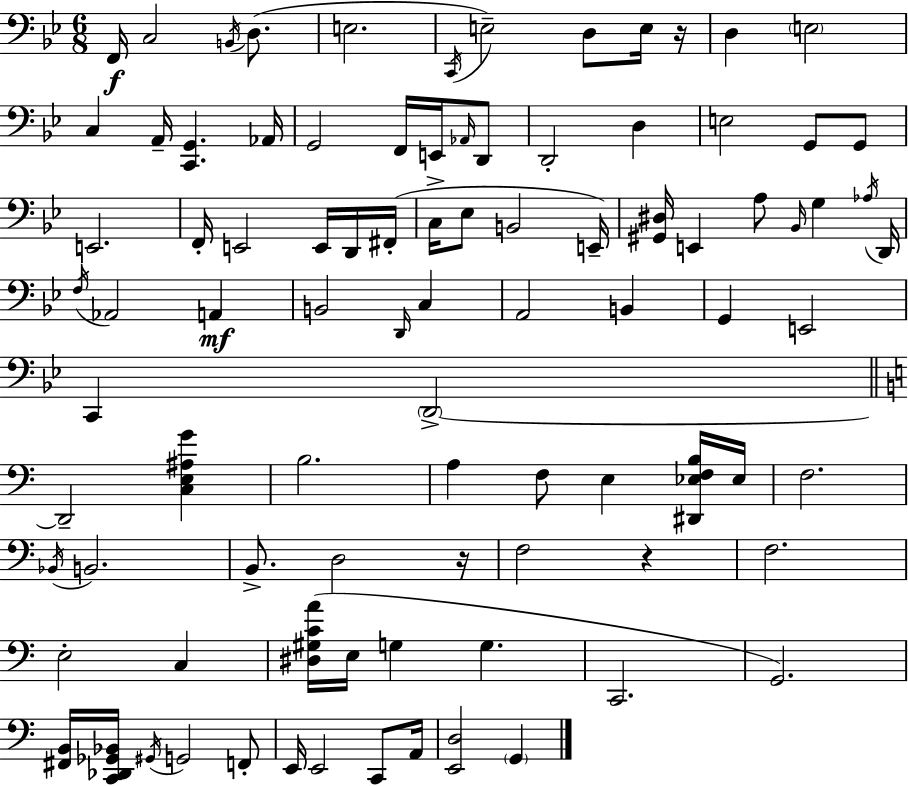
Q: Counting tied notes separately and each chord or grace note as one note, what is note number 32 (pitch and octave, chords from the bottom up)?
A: C3